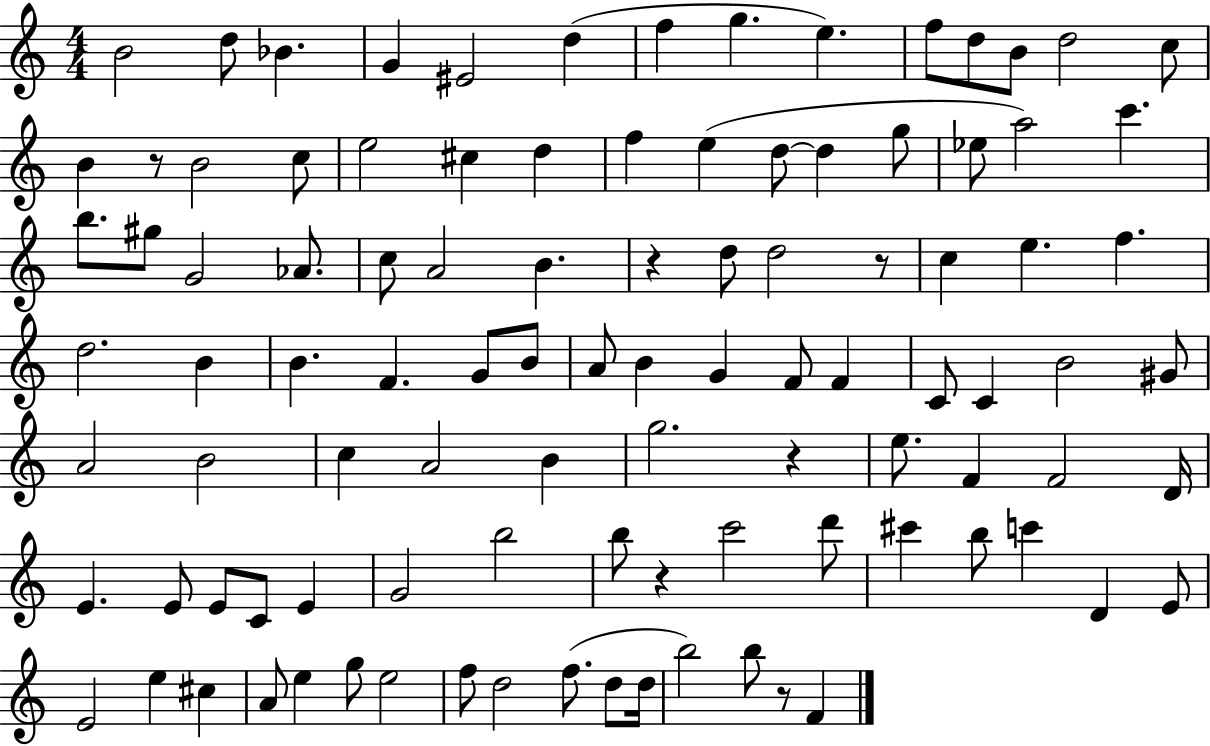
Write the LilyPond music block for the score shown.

{
  \clef treble
  \numericTimeSignature
  \time 4/4
  \key c \major
  b'2 d''8 bes'4. | g'4 eis'2 d''4( | f''4 g''4. e''4.) | f''8 d''8 b'8 d''2 c''8 | \break b'4 r8 b'2 c''8 | e''2 cis''4 d''4 | f''4 e''4( d''8~ d''4 g''8 | ees''8 a''2) c'''4. | \break b''8. gis''8 g'2 aes'8. | c''8 a'2 b'4. | r4 d''8 d''2 r8 | c''4 e''4. f''4. | \break d''2. b'4 | b'4. f'4. g'8 b'8 | a'8 b'4 g'4 f'8 f'4 | c'8 c'4 b'2 gis'8 | \break a'2 b'2 | c''4 a'2 b'4 | g''2. r4 | e''8. f'4 f'2 d'16 | \break e'4. e'8 e'8 c'8 e'4 | g'2 b''2 | b''8 r4 c'''2 d'''8 | cis'''4 b''8 c'''4 d'4 e'8 | \break e'2 e''4 cis''4 | a'8 e''4 g''8 e''2 | f''8 d''2 f''8.( d''8 d''16 | b''2) b''8 r8 f'4 | \break \bar "|."
}